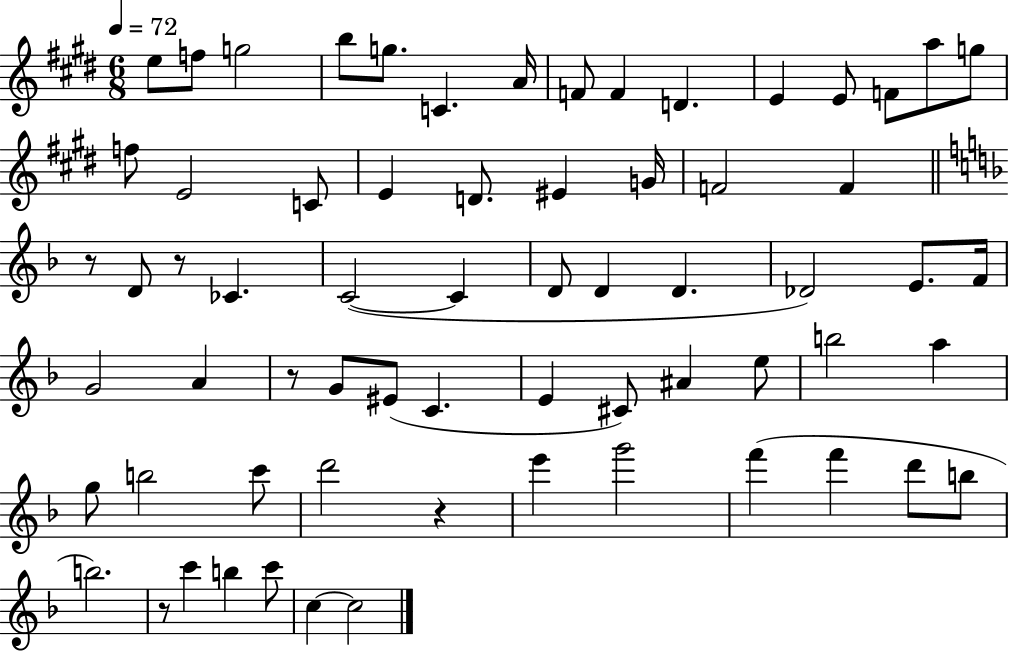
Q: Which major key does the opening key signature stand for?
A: E major